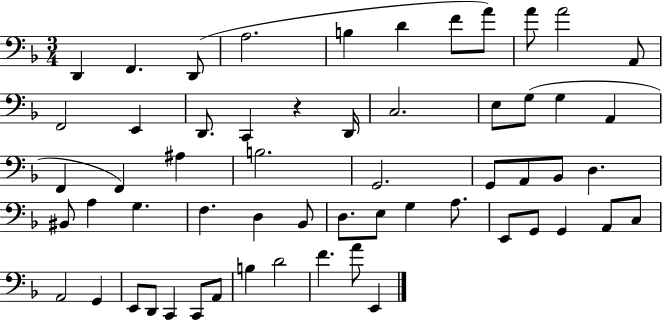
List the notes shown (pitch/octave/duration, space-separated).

D2/q F2/q. D2/e A3/h. B3/q D4/q F4/e A4/e A4/e A4/h A2/e F2/h E2/q D2/e. C2/q R/q D2/s C3/h. E3/e G3/e G3/q A2/q F2/q F2/q A#3/q B3/h. G2/h. G2/e A2/e Bb2/e D3/q. B#2/e A3/q G3/q. F3/q. D3/q Bb2/e D3/e. E3/e G3/q A3/e. E2/e G2/e G2/q A2/e C3/e A2/h G2/q E2/e D2/e C2/q C2/e A2/e B3/q D4/h F4/q. A4/e E2/q